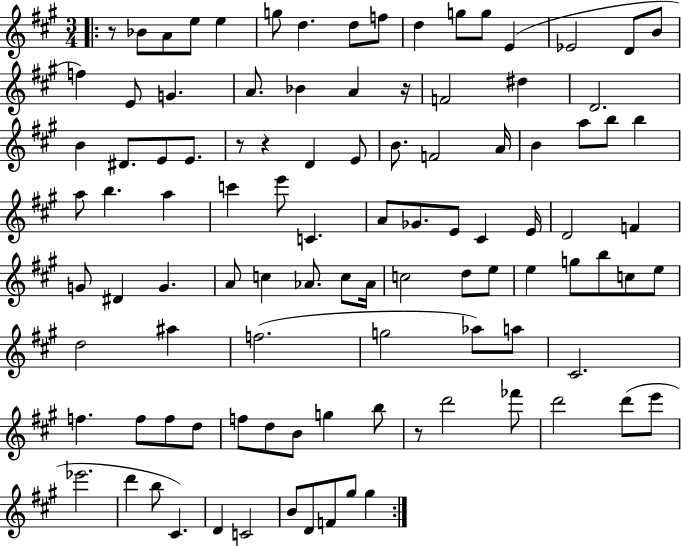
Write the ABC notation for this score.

X:1
T:
M:3/4
L:1/8
K:A
|: z _B A e e2 | =g d3 d =f | d2 =g =g (E2 | _E4 D B |
=f2) E =G3 | A3/2 _B2 A2 z/2 | =F4 ^d2 | D6 |
B2 ^D3/2 E E3/2 | z z2 D2 E | B3/2 =F4 A/2 | B2 a b b2 |
a b3 a2 | =c'2 e' =C3 | A _G3/2 E C2 E/2 | D4 =F2 |
=G ^D2 =G3 | A =c2 _A3/2 =c _A/2 | =c4 d e | e2 =g b =c e |
d4 ^a2 | (=f6 | =g4 _a) =a | C6 |
=f3 =f =f d | =f d B =g2 b | z d'4 _f' | d'4 (d' e' |
_e'6 | d'2 b C3) | D2 =C4 | B D =F g g2 :|